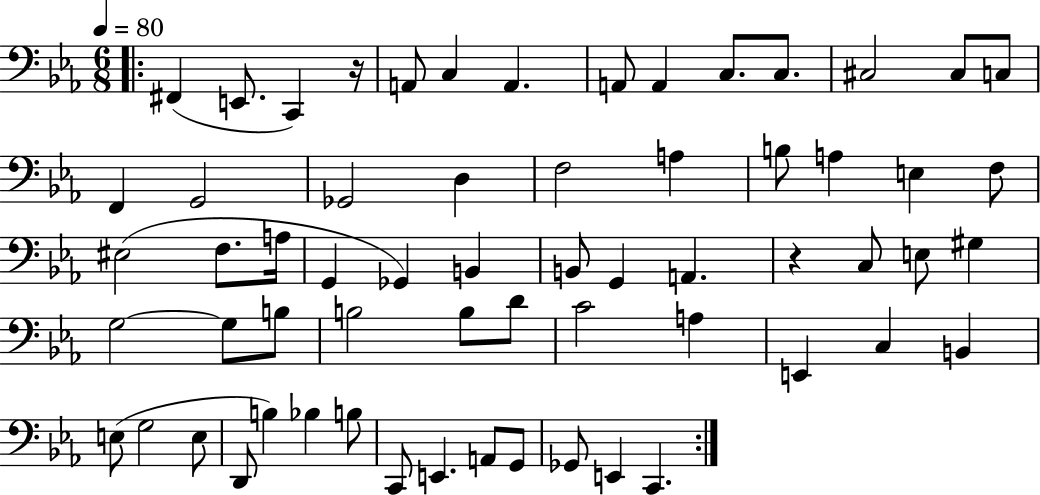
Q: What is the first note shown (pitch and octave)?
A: F#2